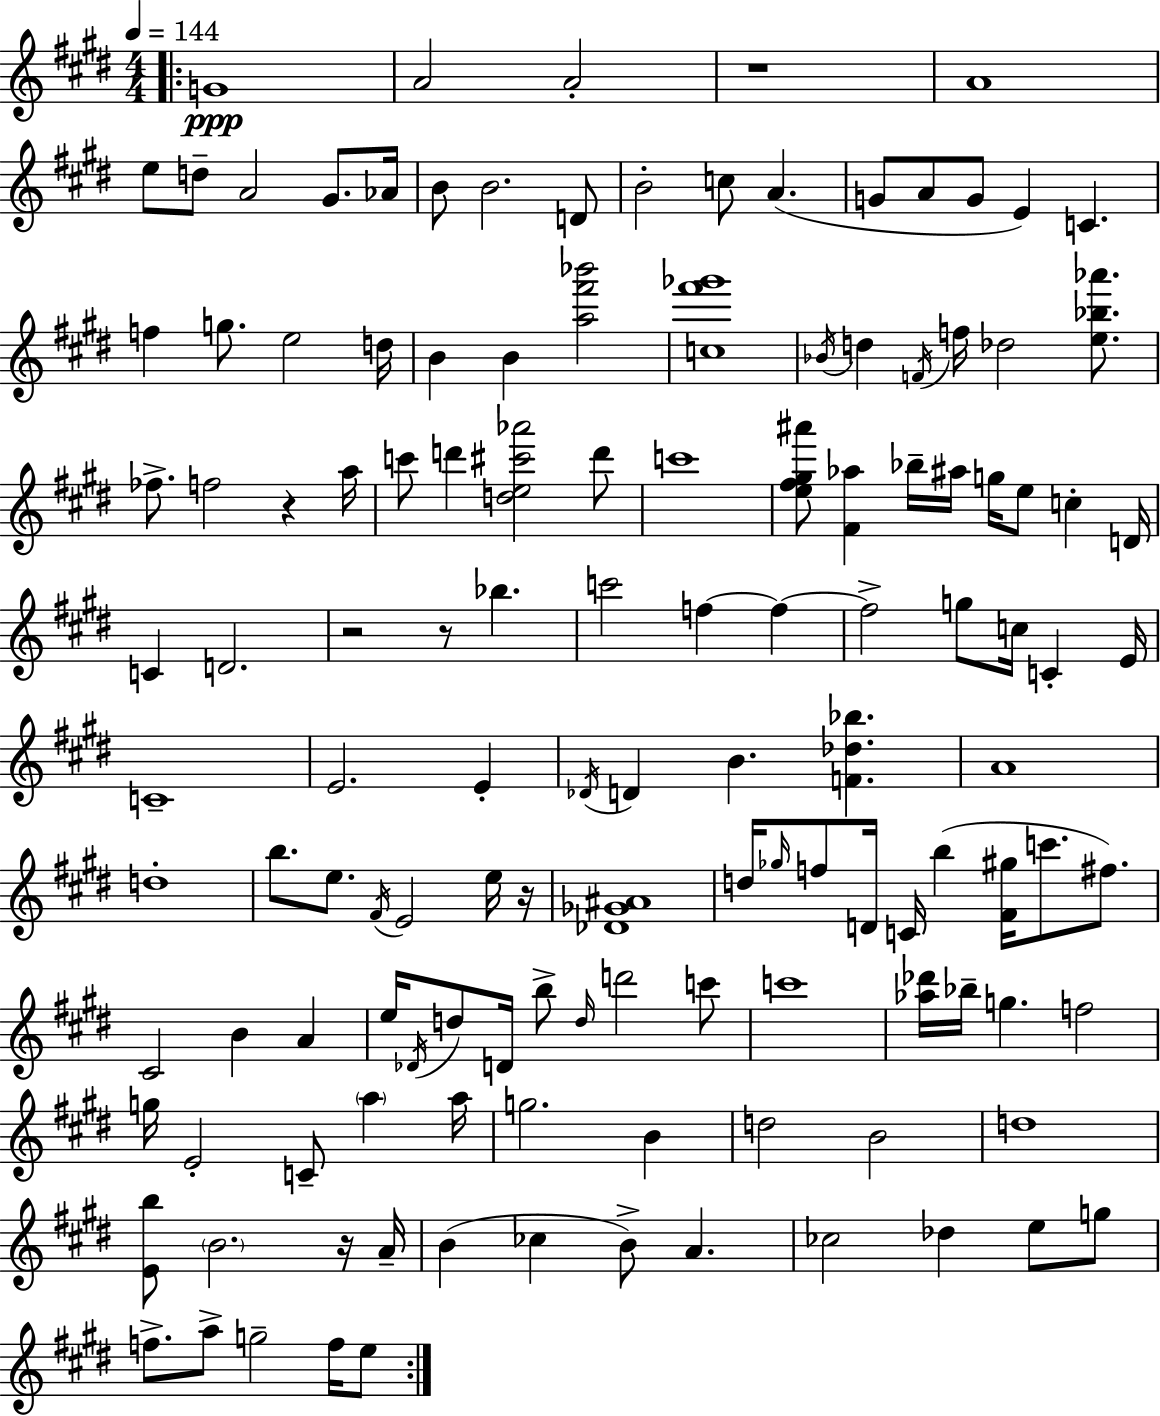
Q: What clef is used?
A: treble